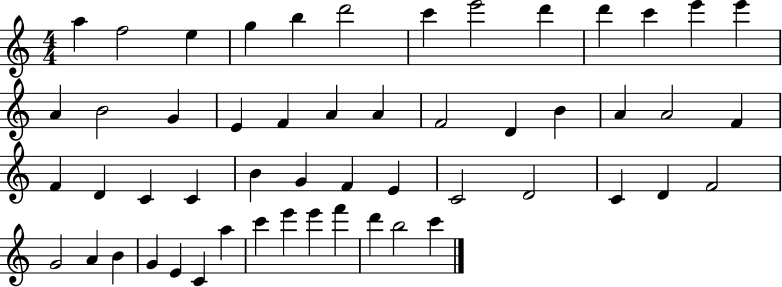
A5/q F5/h E5/q G5/q B5/q D6/h C6/q E6/h D6/q D6/q C6/q E6/q E6/q A4/q B4/h G4/q E4/q F4/q A4/q A4/q F4/h D4/q B4/q A4/q A4/h F4/q F4/q D4/q C4/q C4/q B4/q G4/q F4/q E4/q C4/h D4/h C4/q D4/q F4/h G4/h A4/q B4/q G4/q E4/q C4/q A5/q C6/q E6/q E6/q F6/q D6/q B5/h C6/q